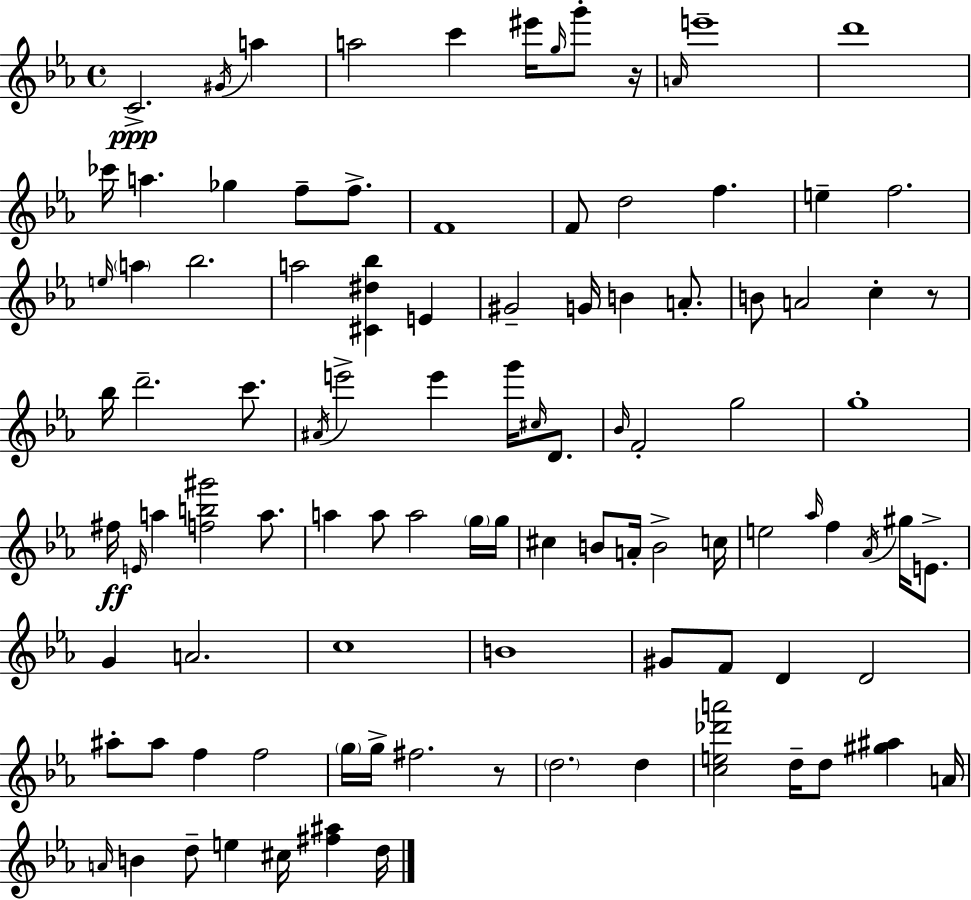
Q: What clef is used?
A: treble